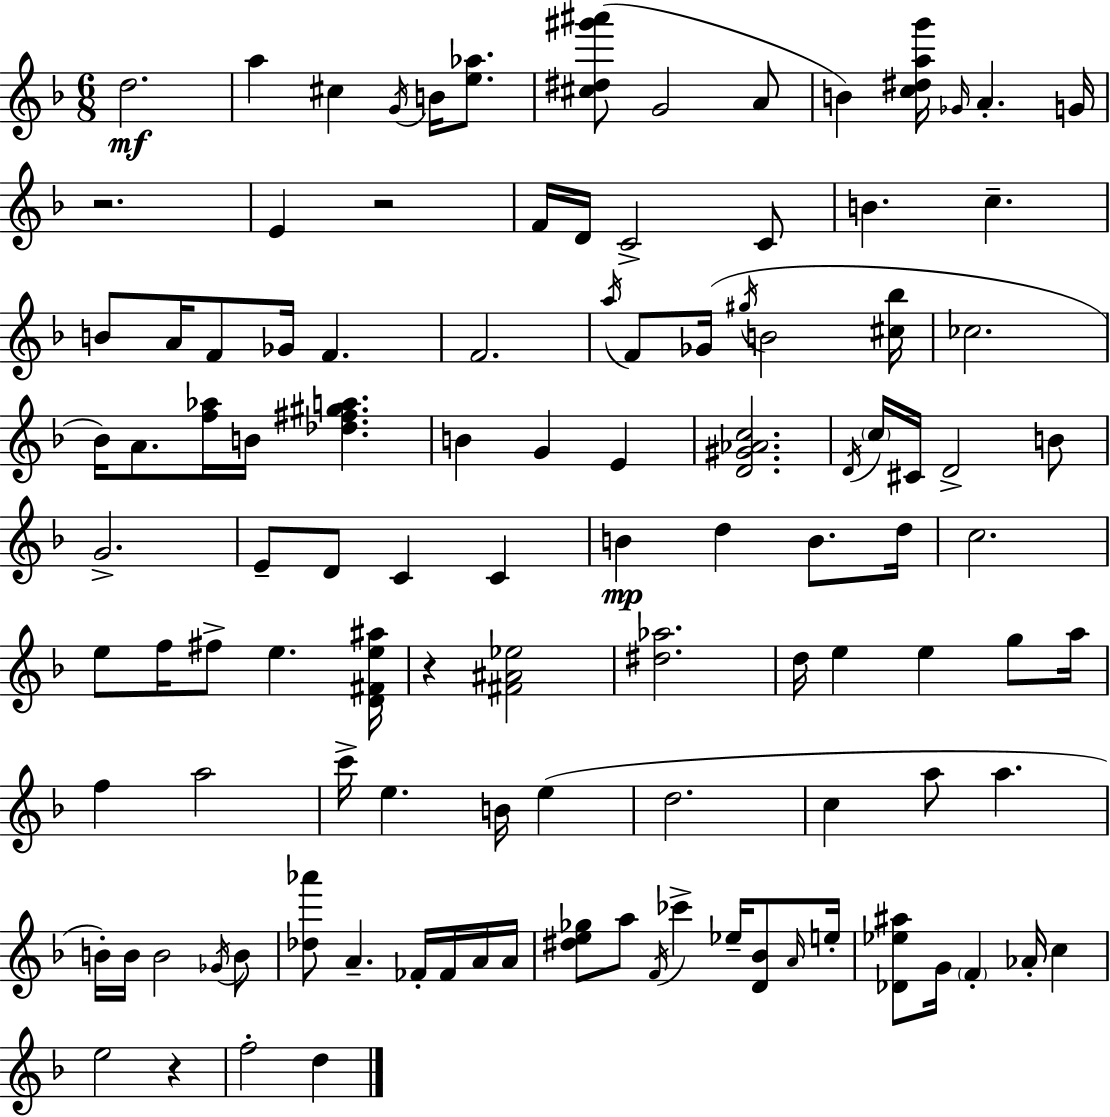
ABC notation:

X:1
T:
M:6/8
L:1/8
K:Dm
!mf!d6 | a2 ^c2 {/G/2} =B/2 [e_a]3/2 | ([^c^d^g'^a'] =G4 =A | =B2) [c^dag']/2 {_G/2} .A3 =G/2 |
z6 | E2 z4 | F/2 D/2 !accent!C4 C | =B3 !tenuto!c3 |
=B A/2 F _G/2 F3 | F6 | {/a/2} F (_G/2 {/^g/2} =B4 [^c_b]/2 | _c6 |
B/2) A3/2 [f_a]/2 =B/2 [_d^f^g=a]3 | =B2 G2 E2 | [D^G_Ac]6 | {/D/2} c/2 ^C/2 !accent!D4 =B |
!accent!G6 | !tenuto!E D C2 C2 | !mp!=B2 d2 =B3/2 d/2 | c6 |
e f/2 !accent!^f e3 [D^Fe^a]/2 | z2 [^F^A_e]4 | [^d_a]6 | d/2 e2 e2 g a/2 |
f2 a4 | !accent!c'/2 e3 =B/2 (e2 | d6 | c2 a a3 |
.=B/2) =B/2 =B4 {/_G/2} =B | [_d_a'] !tenuto!=A3 ._F/2 _F/2 =A/2 =A/2 | [^de_g] a {/F/2} !accent!_c'2 !tenuto!_e/2 [=DB] {A/2} .=e/2 | [_D_e^a] G/2 .F2 ._A/2 c2 |
e4 z2 | .f4 d2 |]